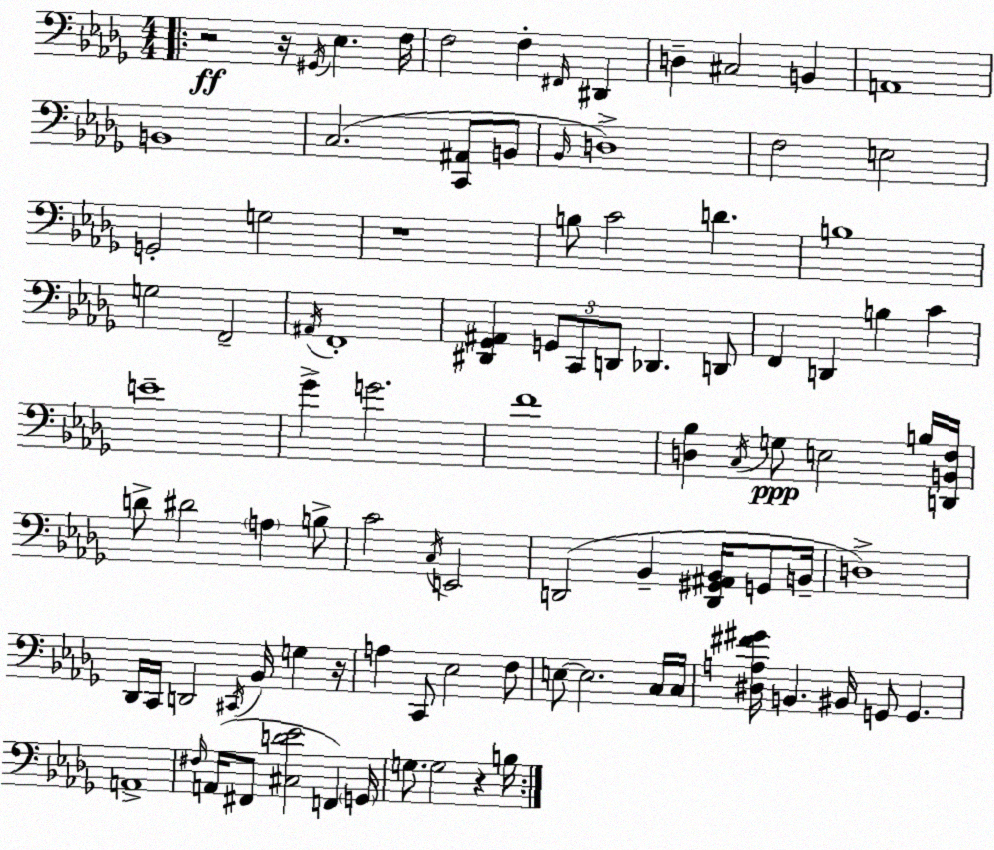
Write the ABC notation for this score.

X:1
T:
M:4/4
L:1/8
K:Bbm clef=bass
|: !ff!z4 z/2 {/^G,,/2} E,3 F,/2 | F,4 .F,2 {^F,,/2} ^D,,2 | !tenuto!=D,2 ^C,4 =B,,2 | =A,,8 |
=B,,8 | (C,6 [C,,^A,,] =B,, | {B,,/2} !accent!=D,8) | F,4 =E,4 |
.=G,,4 =G,4 | z8 | =B, C4 =D3 | =B,8 |
=G,4 !tenuto!F,,4 | {/^A,,/2} .F,,8 | [^D,,G,,^A,,]2 (3=G,, C,, =D,, _D,,3 =D,, | F,,2 =D,,2 =B,2 C2 |
!tenuto!=E8 | !accent!G2 =G6 | F8 | [=D,B,]2 {/C,/2} !ppp!=G, =E,4 =B,/2 [=D,,=B,,F,]/2 |
!accent!=D ^D4 =A,2 !accent!=B, | C4 {/C,/2} =E,,4 | (=D,,4 !tenuto!B,,2 [=D,,^G,,^A,,B,,]/2 =G,, !tenuto!=B,,/2 | !accent!=D,8) |
D,,/2 C,,/2 =D,,4 {/^C,,/2} B,,/2 =G,2 z/2 | =A,2 C,, E,4 F, | =E,- =E,6 C,/2 C,/2 | [^D,=A,^F^G]/2 =B,,3 ^B,,/2 =G,, =G,,3 |
!accent!=A,,8 | {^F,/2} (=A,,/2 ^F,, [^C,=DE]4 =F,,2) =G,,/2 | =G,3/2 =G,4 z2 =B,/2 :|